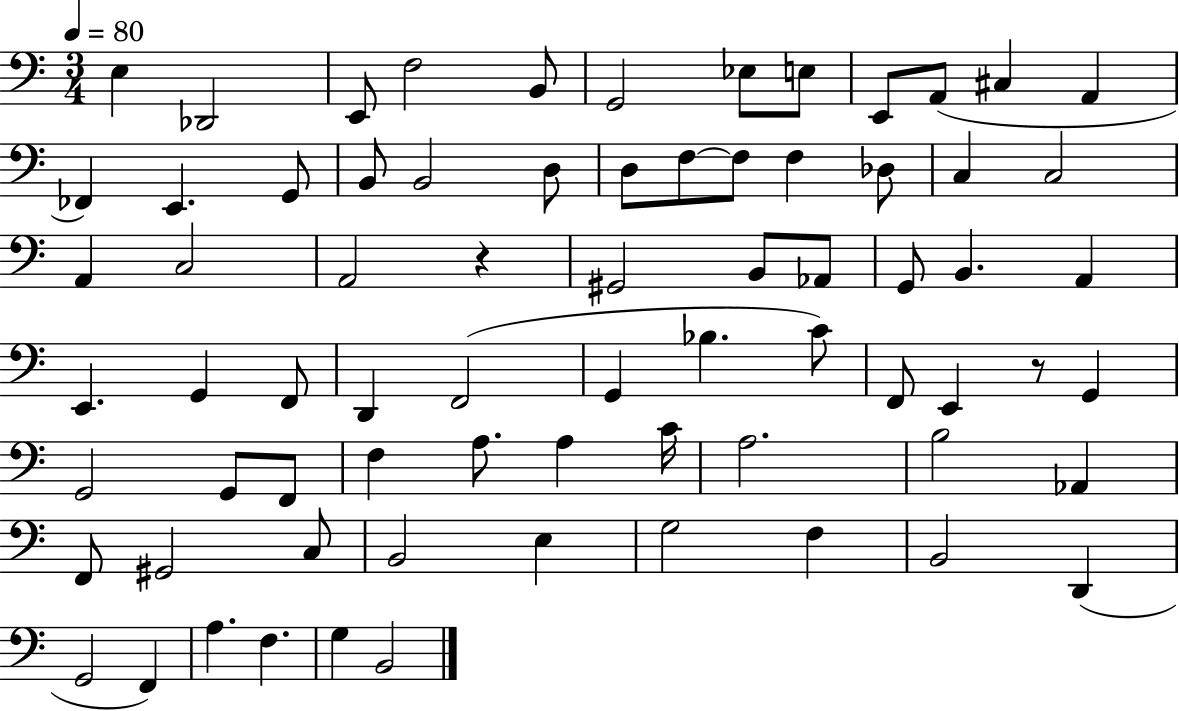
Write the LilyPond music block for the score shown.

{
  \clef bass
  \numericTimeSignature
  \time 3/4
  \key c \major
  \tempo 4 = 80
  e4 des,2 | e,8 f2 b,8 | g,2 ees8 e8 | e,8 a,8( cis4 a,4 | \break fes,4) e,4. g,8 | b,8 b,2 d8 | d8 f8~ f8 f4 des8 | c4 c2 | \break a,4 c2 | a,2 r4 | gis,2 b,8 aes,8 | g,8 b,4. a,4 | \break e,4. g,4 f,8 | d,4 f,2( | g,4 bes4. c'8) | f,8 e,4 r8 g,4 | \break g,2 g,8 f,8 | f4 a8. a4 c'16 | a2. | b2 aes,4 | \break f,8 gis,2 c8 | b,2 e4 | g2 f4 | b,2 d,4( | \break g,2 f,4) | a4. f4. | g4 b,2 | \bar "|."
}